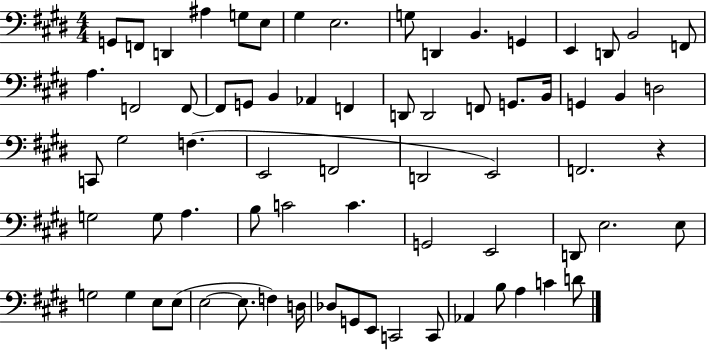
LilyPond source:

{
  \clef bass
  \numericTimeSignature
  \time 4/4
  \key e \major
  g,8 f,8 d,4 ais4 g8 e8 | gis4 e2. | g8 d,4 b,4. g,4 | e,4 d,8 b,2 f,8 | \break a4. f,2 f,8~ | f,8 g,8 b,4 aes,4 f,4 | d,8 d,2 f,8 g,8. b,16 | g,4 b,4 d2 | \break c,8 gis2 f4.( | e,2 f,2 | d,2 e,2) | f,2. r4 | \break g2 g8 a4. | b8 c'2 c'4. | g,2 e,2 | d,8 e2. e8 | \break g2 g4 e8 e8( | e2~ e8. f4) d16 | des8 g,8 e,8 c,2 c,8 | aes,4 b8 a4 c'4 d'8 | \break \bar "|."
}